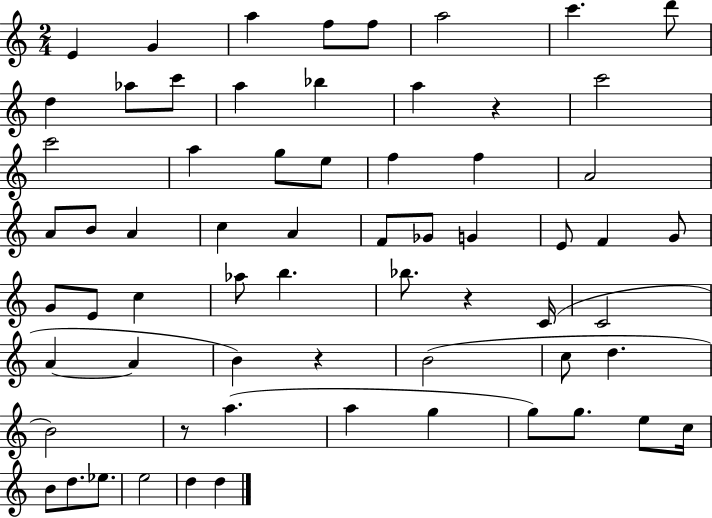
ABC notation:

X:1
T:
M:2/4
L:1/8
K:C
E2 G2 | a2 f f | a4 | c'3 d' |
d2 _a c' | a2 _b2 | a2 z2 | c'4 |
c'4 | a2 g e | f2 f2 | A4 |
A B A2 | c2 A2 | F _G =G2 | E F2 G |
G E c2 | _a b3 | _b3/2 z2 (C/2 | C4 |
A2- A2 | B2) z2 | (B4 | c d3 |
B4) | z (a3 | a2 g2 | g) g3/2 e c/2 |
B d3/2 _e3/2 | e4 | d2 d2 |]